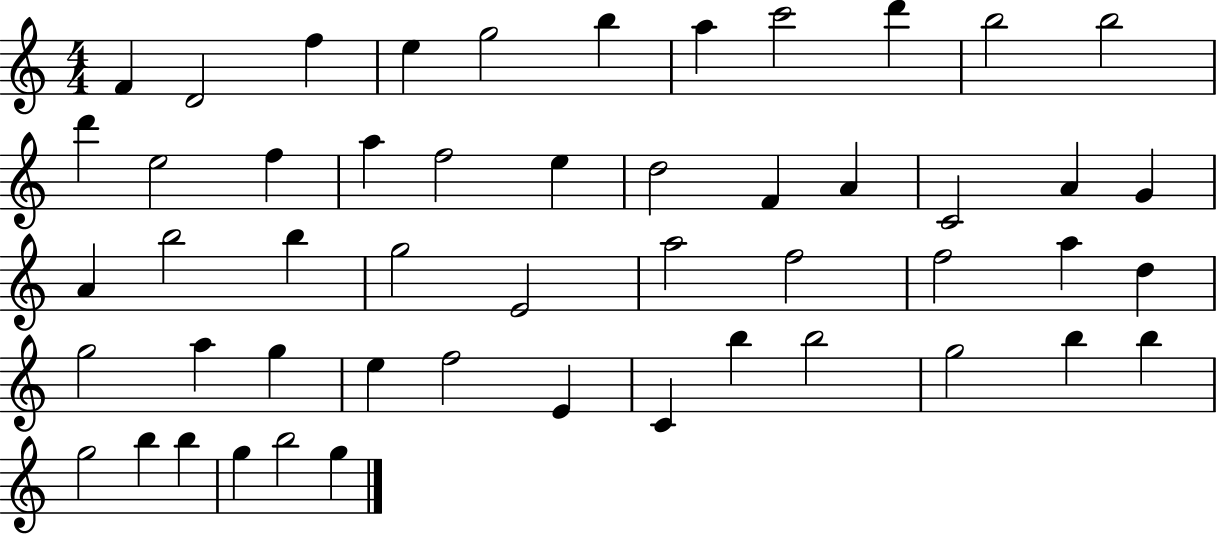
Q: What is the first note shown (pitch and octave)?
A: F4